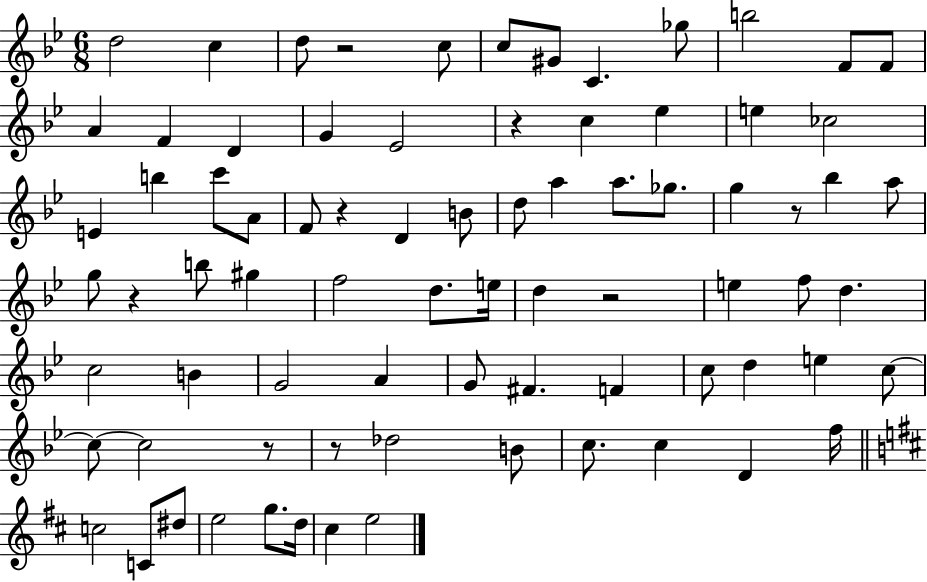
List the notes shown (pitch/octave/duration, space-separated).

D5/h C5/q D5/e R/h C5/e C5/e G#4/e C4/q. Gb5/e B5/h F4/e F4/e A4/q F4/q D4/q G4/q Eb4/h R/q C5/q Eb5/q E5/q Cb5/h E4/q B5/q C6/e A4/e F4/e R/q D4/q B4/e D5/e A5/q A5/e. Gb5/e. G5/q R/e Bb5/q A5/e G5/e R/q B5/e G#5/q F5/h D5/e. E5/s D5/q R/h E5/q F5/e D5/q. C5/h B4/q G4/h A4/q G4/e F#4/q. F4/q C5/e D5/q E5/q C5/e C5/e C5/h R/e R/e Db5/h B4/e C5/e. C5/q D4/q F5/s C5/h C4/e D#5/e E5/h G5/e. D5/s C#5/q E5/h